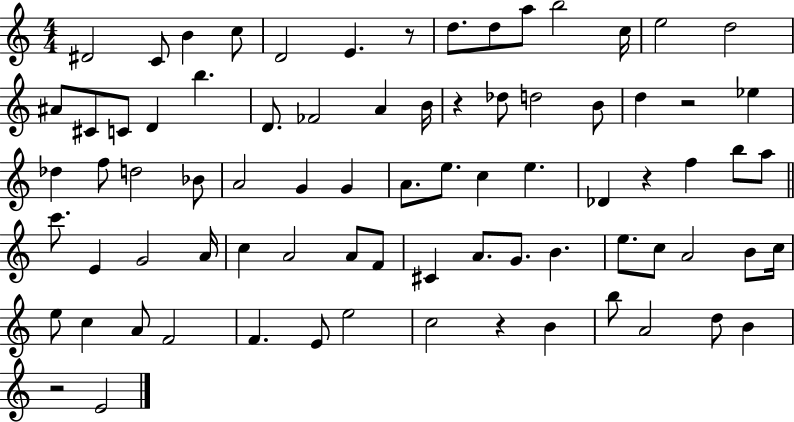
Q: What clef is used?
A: treble